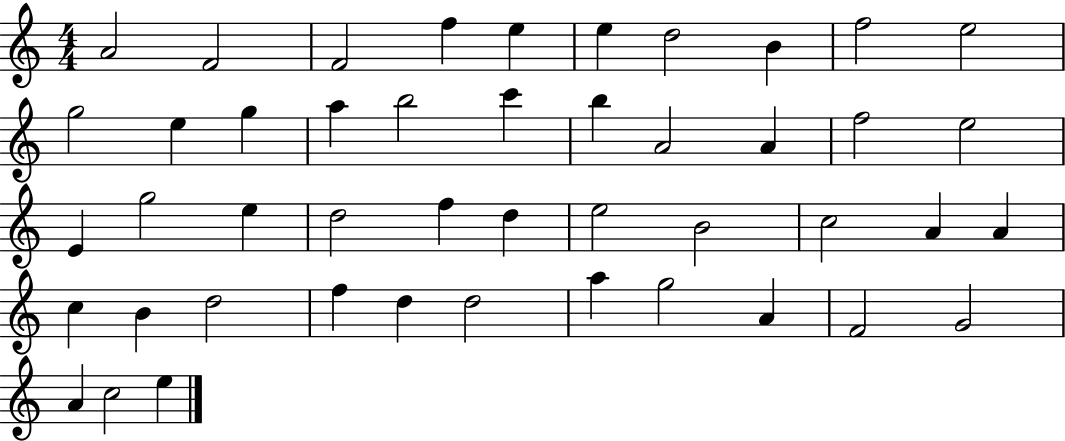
A4/h F4/h F4/h F5/q E5/q E5/q D5/h B4/q F5/h E5/h G5/h E5/q G5/q A5/q B5/h C6/q B5/q A4/h A4/q F5/h E5/h E4/q G5/h E5/q D5/h F5/q D5/q E5/h B4/h C5/h A4/q A4/q C5/q B4/q D5/h F5/q D5/q D5/h A5/q G5/h A4/q F4/h G4/h A4/q C5/h E5/q